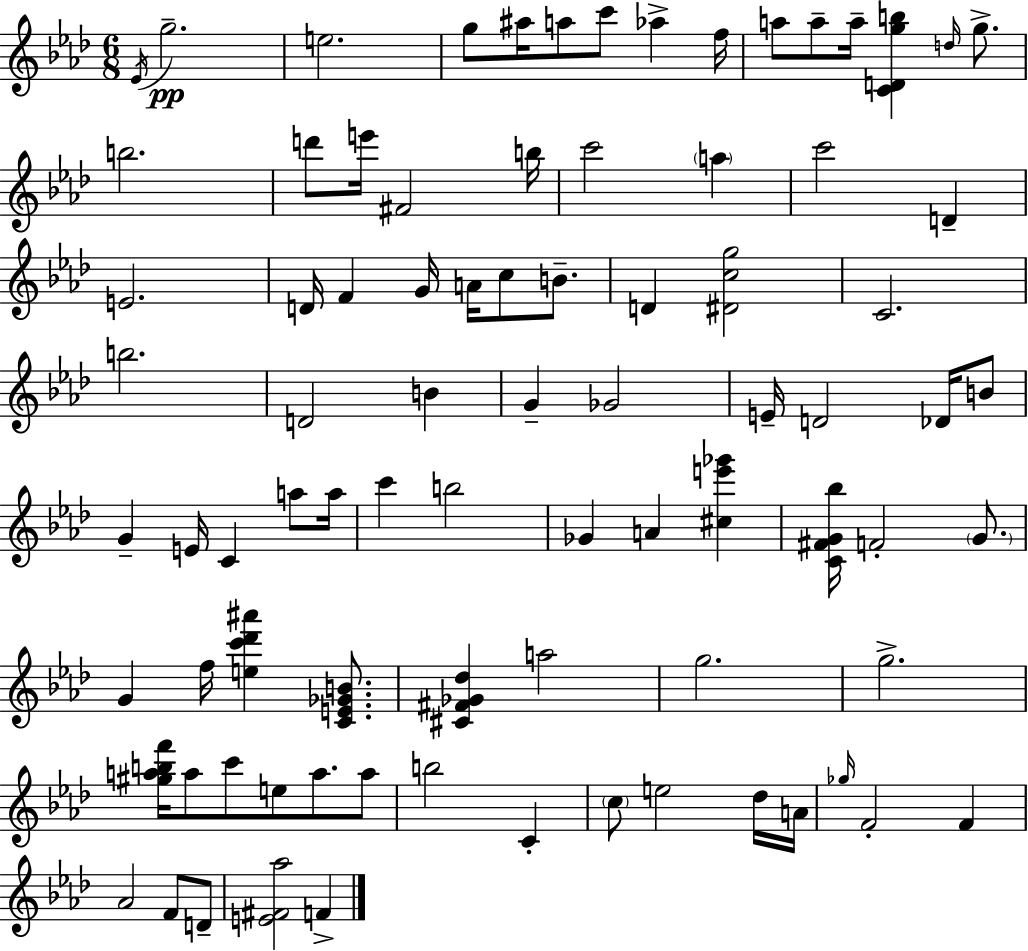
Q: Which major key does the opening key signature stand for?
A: Ab major